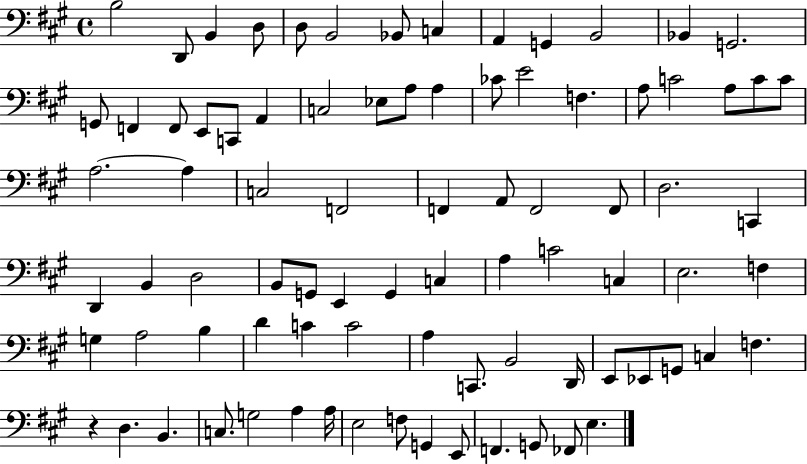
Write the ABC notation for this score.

X:1
T:
M:C
L:1/8
K:A clef=bass
B,4 D,, B,,2 D, | D, B,,4 _B,, =C,2 | A,,2 =G,,2 B,,4 | _B,,2 =G,,6 |
=G,, =F,,2 =F,, E,, =C,, A,,2 | =C,4 _E, A, A,2 | _C E4 =F,3 | A, =C4 A, =C =C |
A,6- A,2 | =C,4 =F,,4 | =F,,2 A,, =F,,4 =F,, | D,6 =C,,2 |
D,,2 B,,2 D,4 | B,, =G,, E,,2 =G,,2 =C,2 | A,2 =C4 =C,2 | E,6 =F,2 |
=G,2 A,4 B,2 | D2 =C2 =C4 | A,2 =C,,3/2 B,,4 D,,/2 | E,, _E,, =G,, =C,2 =F,3 |
z2 D,3 B,,3 | =C,3/2 =G,4 A,2 A,/2 | E,4 =F, =G,,2 E,, | =F,,3 =G,, _F,, E,3 |]